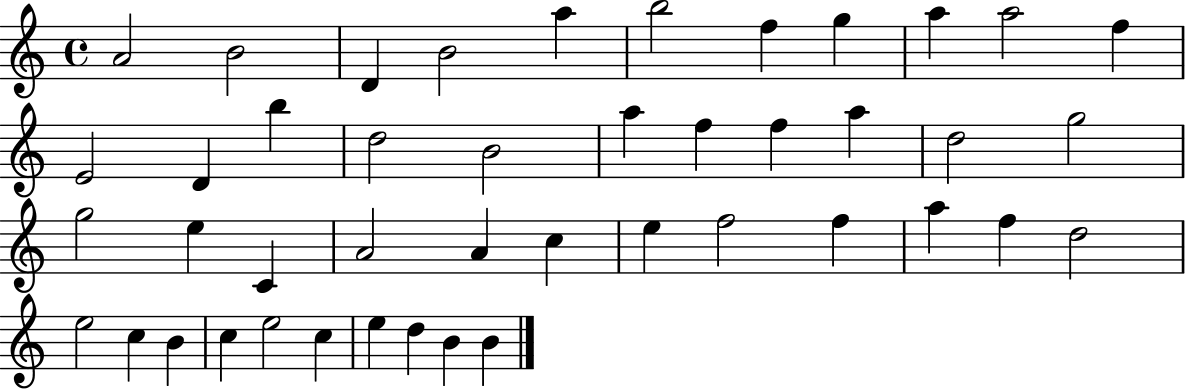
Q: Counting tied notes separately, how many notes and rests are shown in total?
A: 44